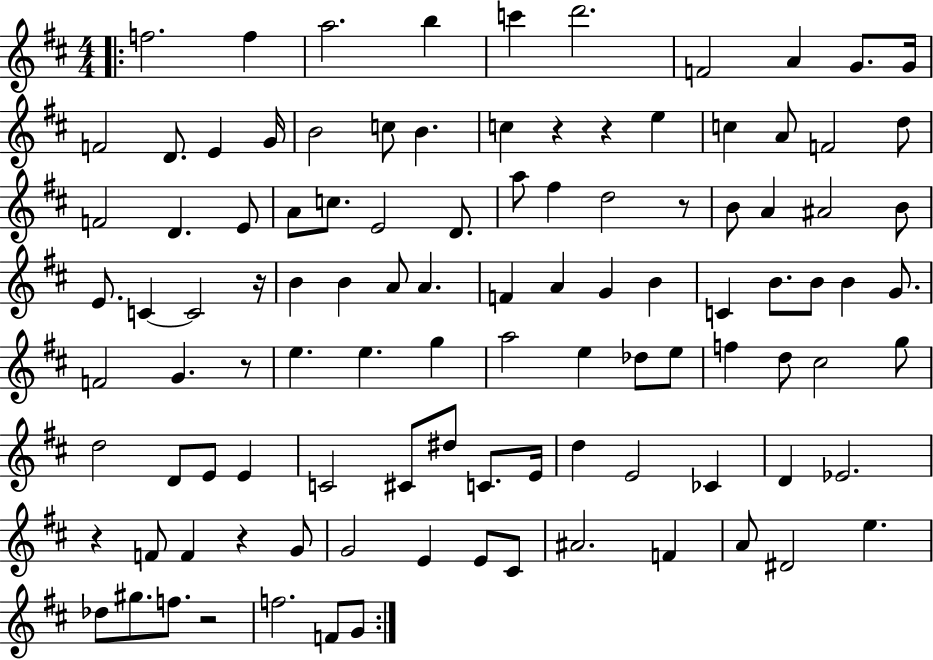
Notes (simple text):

F5/h. F5/q A5/h. B5/q C6/q D6/h. F4/h A4/q G4/e. G4/s F4/h D4/e. E4/q G4/s B4/h C5/e B4/q. C5/q R/q R/q E5/q C5/q A4/e F4/h D5/e F4/h D4/q. E4/e A4/e C5/e. E4/h D4/e. A5/e F#5/q D5/h R/e B4/e A4/q A#4/h B4/e E4/e. C4/q C4/h R/s B4/q B4/q A4/e A4/q. F4/q A4/q G4/q B4/q C4/q B4/e. B4/e B4/q G4/e. F4/h G4/q. R/e E5/q. E5/q. G5/q A5/h E5/q Db5/e E5/e F5/q D5/e C#5/h G5/e D5/h D4/e E4/e E4/q C4/h C#4/e D#5/e C4/e. E4/s D5/q E4/h Cb4/q D4/q Eb4/h. R/q F4/e F4/q R/q G4/e G4/h E4/q E4/e C#4/e A#4/h. F4/q A4/e D#4/h E5/q. Db5/e G#5/e. F5/e. R/h F5/h. F4/e G4/e